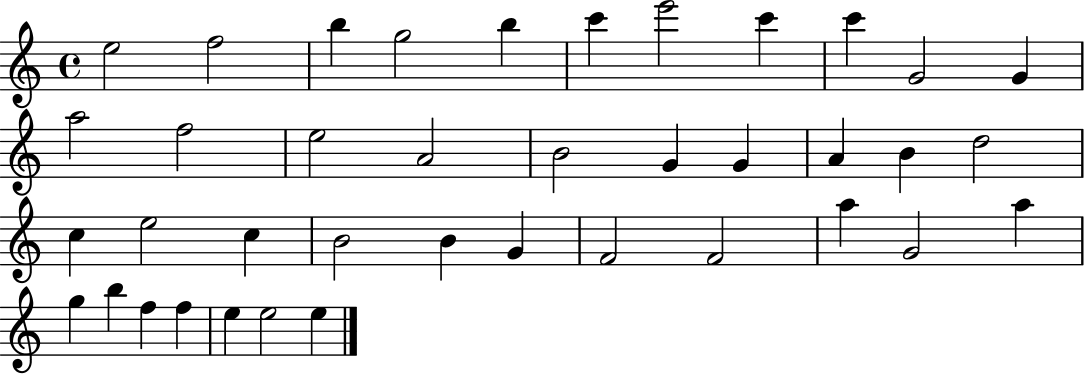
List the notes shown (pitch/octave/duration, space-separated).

E5/h F5/h B5/q G5/h B5/q C6/q E6/h C6/q C6/q G4/h G4/q A5/h F5/h E5/h A4/h B4/h G4/q G4/q A4/q B4/q D5/h C5/q E5/h C5/q B4/h B4/q G4/q F4/h F4/h A5/q G4/h A5/q G5/q B5/q F5/q F5/q E5/q E5/h E5/q